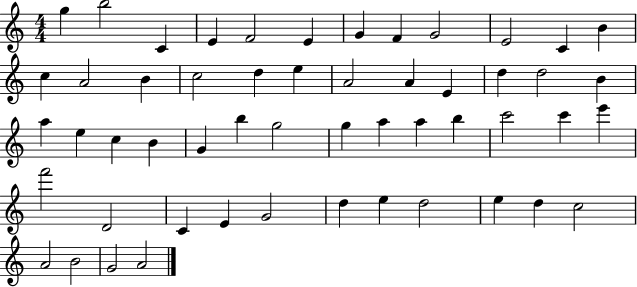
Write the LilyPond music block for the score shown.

{
  \clef treble
  \numericTimeSignature
  \time 4/4
  \key c \major
  g''4 b''2 c'4 | e'4 f'2 e'4 | g'4 f'4 g'2 | e'2 c'4 b'4 | \break c''4 a'2 b'4 | c''2 d''4 e''4 | a'2 a'4 e'4 | d''4 d''2 b'4 | \break a''4 e''4 c''4 b'4 | g'4 b''4 g''2 | g''4 a''4 a''4 b''4 | c'''2 c'''4 e'''4 | \break f'''2 d'2 | c'4 e'4 g'2 | d''4 e''4 d''2 | e''4 d''4 c''2 | \break a'2 b'2 | g'2 a'2 | \bar "|."
}